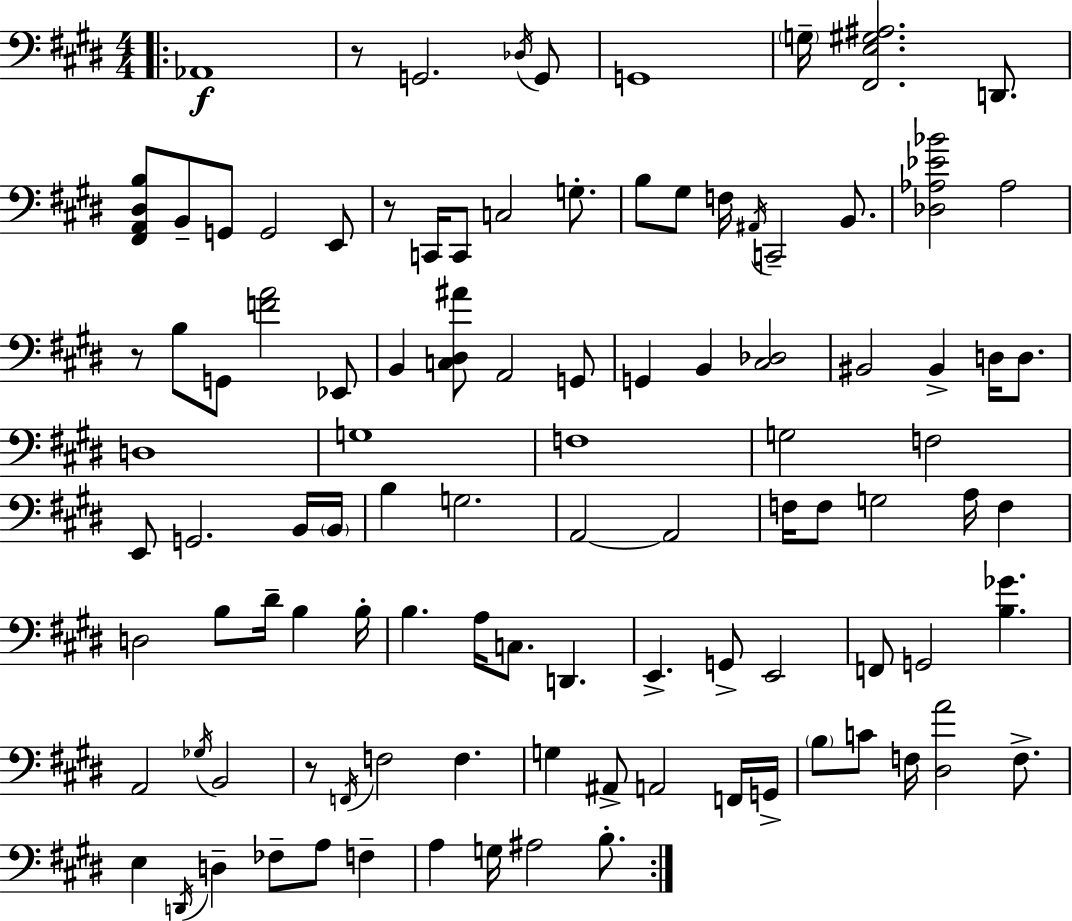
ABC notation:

X:1
T:
M:4/4
L:1/8
K:E clef=bass
|: !f!_A,,8 | z =G,,6 {/_D,/2} =G,, | =G,,8 | !tenuto!=G,/2 [F,,E,^G,^A,]6 =D,,3/2 |
[F,,A,,D,B,] !tenuto!B,, =G,, =G,,4 E,, | z =C,,/2 =C,, =C,4 .=G,3/2 | B, G, =F,/2 {/^A,,/2} !tenuto!=C,,4 B,,3/2 | [_D,_A,_E_B]4 _A,4 |
z B, =G,, [=FA]4 _E,, | B,,2 [=C,D,^A] =A,,4 =G,, | =G,,2 B,,2 [C,_D,]4 | ^B,,4 !accent!^B,,2 =D,/2 =D,3/2 |
=D,8 | =G,8 | =F,8 | =G,4 =F,4 |
E,, =G,,6 B,,/2 B,,/2 | B,2 =G,6 | A,,4- A,,4 | =F,/2 =F, =G,4 A,/2 =F,2 |
=D,4 B, !tenuto!^D/2 B,2 .B,/2 | B,3 A,/2 =C,3/2 =D,,3 | !accent!E,,3 !accent!=G,, E,,4 | =F,, =G,,4 [B,_G]3 |
A,,4 {/_G,/2} B,,4 | z {/=F,,/2} =F,4 =F,3 | =G,2 !accent!^A,, =A,,4 =F,,/2 !accent!=G,,/2 | B, =C =F,/2 [D,A]4 !accent!=F,3/2 |
E,2 {/=D,,/2} !tenuto!=D,2 !tenuto!_F, A, !tenuto!=F,2 | A,2 =G,/2 ^A,4 .B,3/2 :|